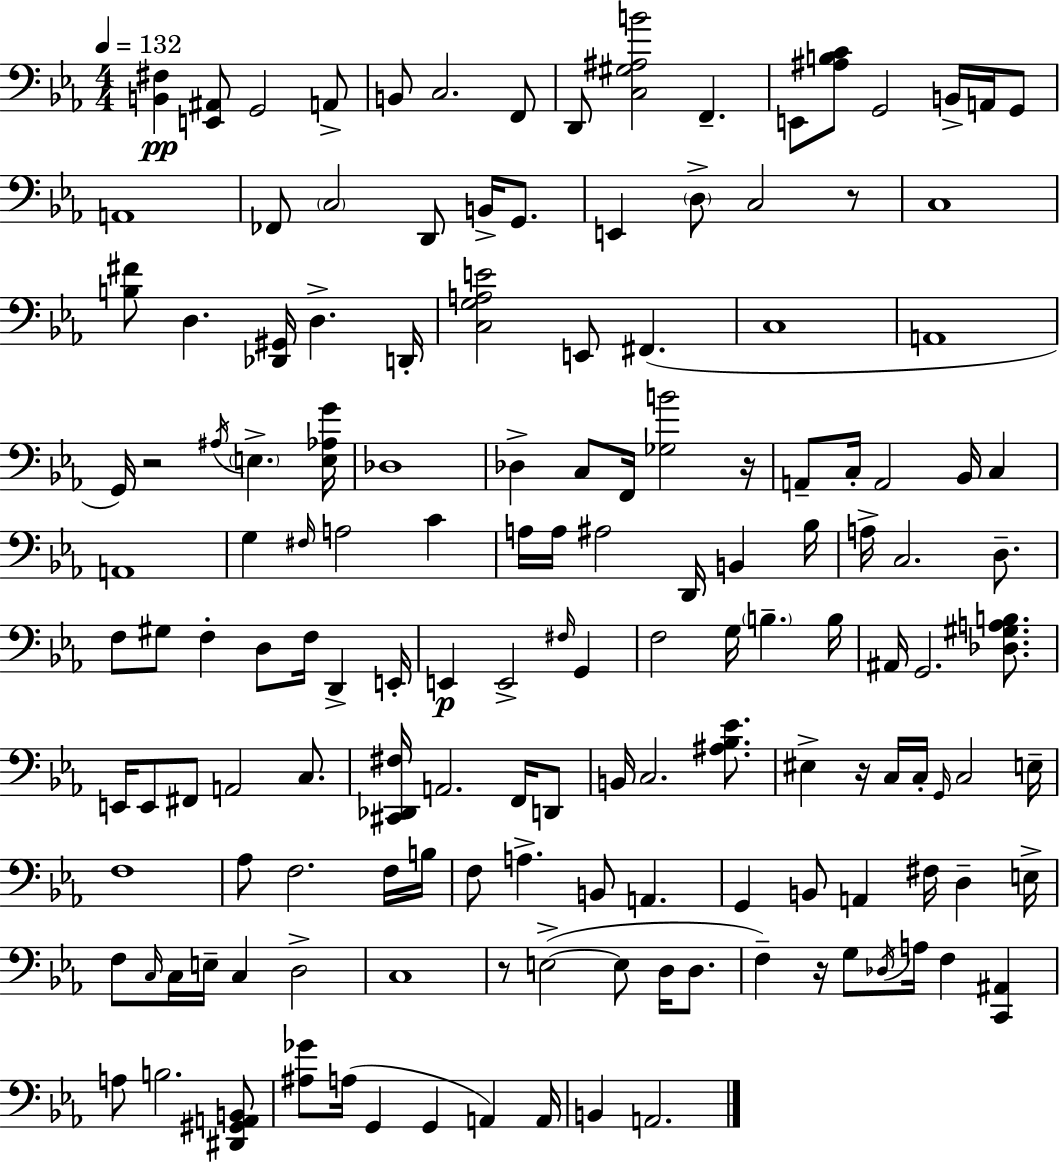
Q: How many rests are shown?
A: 6